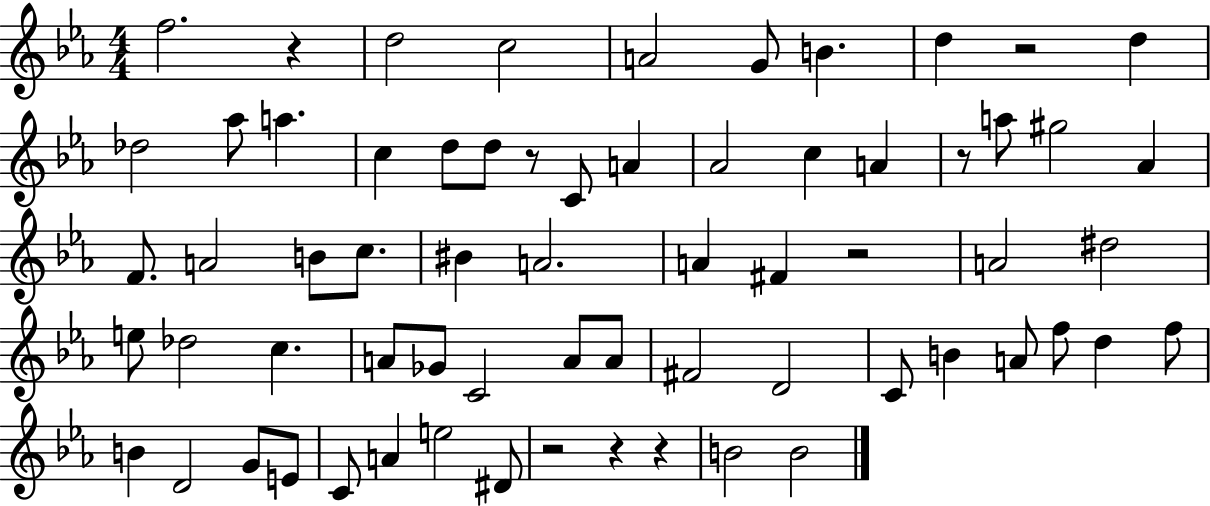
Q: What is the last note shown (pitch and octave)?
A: B4